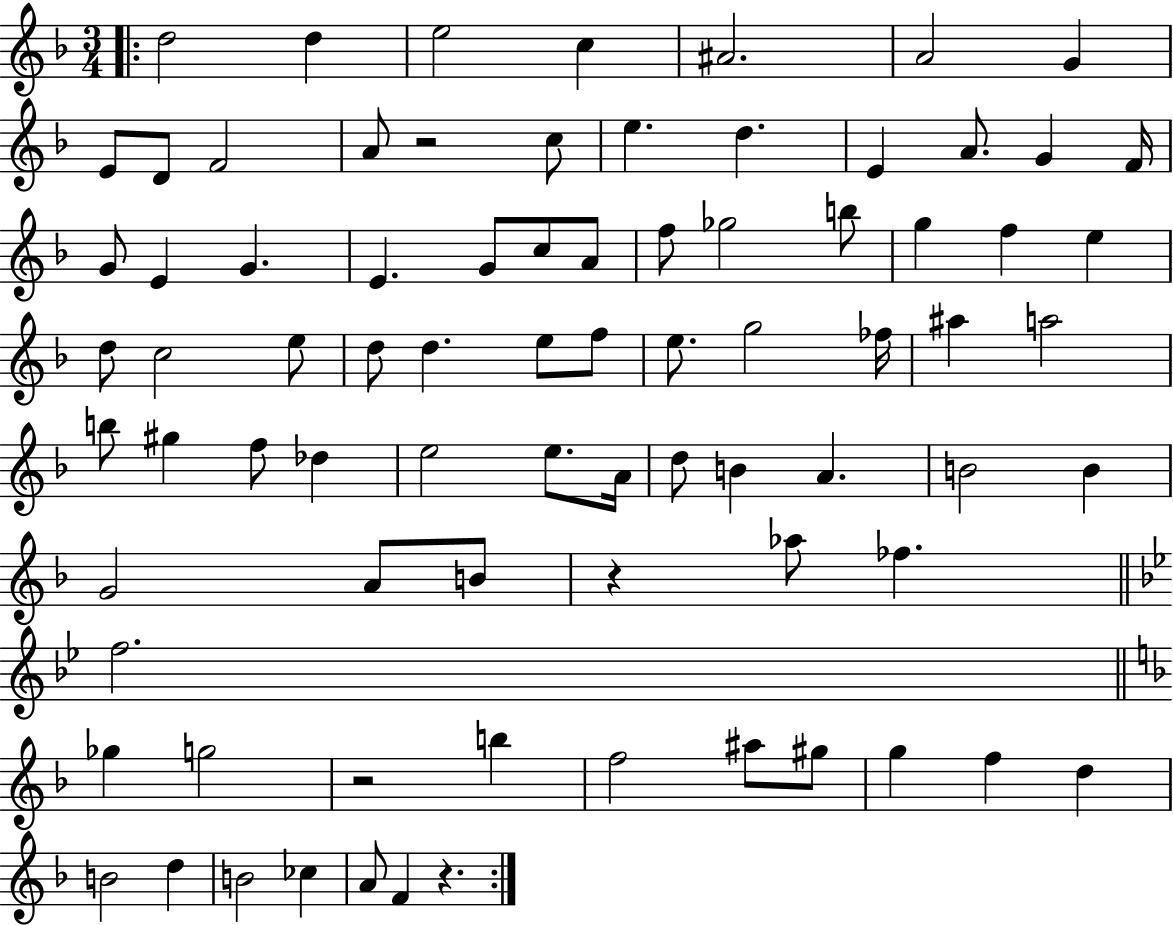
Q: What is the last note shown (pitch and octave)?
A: F4